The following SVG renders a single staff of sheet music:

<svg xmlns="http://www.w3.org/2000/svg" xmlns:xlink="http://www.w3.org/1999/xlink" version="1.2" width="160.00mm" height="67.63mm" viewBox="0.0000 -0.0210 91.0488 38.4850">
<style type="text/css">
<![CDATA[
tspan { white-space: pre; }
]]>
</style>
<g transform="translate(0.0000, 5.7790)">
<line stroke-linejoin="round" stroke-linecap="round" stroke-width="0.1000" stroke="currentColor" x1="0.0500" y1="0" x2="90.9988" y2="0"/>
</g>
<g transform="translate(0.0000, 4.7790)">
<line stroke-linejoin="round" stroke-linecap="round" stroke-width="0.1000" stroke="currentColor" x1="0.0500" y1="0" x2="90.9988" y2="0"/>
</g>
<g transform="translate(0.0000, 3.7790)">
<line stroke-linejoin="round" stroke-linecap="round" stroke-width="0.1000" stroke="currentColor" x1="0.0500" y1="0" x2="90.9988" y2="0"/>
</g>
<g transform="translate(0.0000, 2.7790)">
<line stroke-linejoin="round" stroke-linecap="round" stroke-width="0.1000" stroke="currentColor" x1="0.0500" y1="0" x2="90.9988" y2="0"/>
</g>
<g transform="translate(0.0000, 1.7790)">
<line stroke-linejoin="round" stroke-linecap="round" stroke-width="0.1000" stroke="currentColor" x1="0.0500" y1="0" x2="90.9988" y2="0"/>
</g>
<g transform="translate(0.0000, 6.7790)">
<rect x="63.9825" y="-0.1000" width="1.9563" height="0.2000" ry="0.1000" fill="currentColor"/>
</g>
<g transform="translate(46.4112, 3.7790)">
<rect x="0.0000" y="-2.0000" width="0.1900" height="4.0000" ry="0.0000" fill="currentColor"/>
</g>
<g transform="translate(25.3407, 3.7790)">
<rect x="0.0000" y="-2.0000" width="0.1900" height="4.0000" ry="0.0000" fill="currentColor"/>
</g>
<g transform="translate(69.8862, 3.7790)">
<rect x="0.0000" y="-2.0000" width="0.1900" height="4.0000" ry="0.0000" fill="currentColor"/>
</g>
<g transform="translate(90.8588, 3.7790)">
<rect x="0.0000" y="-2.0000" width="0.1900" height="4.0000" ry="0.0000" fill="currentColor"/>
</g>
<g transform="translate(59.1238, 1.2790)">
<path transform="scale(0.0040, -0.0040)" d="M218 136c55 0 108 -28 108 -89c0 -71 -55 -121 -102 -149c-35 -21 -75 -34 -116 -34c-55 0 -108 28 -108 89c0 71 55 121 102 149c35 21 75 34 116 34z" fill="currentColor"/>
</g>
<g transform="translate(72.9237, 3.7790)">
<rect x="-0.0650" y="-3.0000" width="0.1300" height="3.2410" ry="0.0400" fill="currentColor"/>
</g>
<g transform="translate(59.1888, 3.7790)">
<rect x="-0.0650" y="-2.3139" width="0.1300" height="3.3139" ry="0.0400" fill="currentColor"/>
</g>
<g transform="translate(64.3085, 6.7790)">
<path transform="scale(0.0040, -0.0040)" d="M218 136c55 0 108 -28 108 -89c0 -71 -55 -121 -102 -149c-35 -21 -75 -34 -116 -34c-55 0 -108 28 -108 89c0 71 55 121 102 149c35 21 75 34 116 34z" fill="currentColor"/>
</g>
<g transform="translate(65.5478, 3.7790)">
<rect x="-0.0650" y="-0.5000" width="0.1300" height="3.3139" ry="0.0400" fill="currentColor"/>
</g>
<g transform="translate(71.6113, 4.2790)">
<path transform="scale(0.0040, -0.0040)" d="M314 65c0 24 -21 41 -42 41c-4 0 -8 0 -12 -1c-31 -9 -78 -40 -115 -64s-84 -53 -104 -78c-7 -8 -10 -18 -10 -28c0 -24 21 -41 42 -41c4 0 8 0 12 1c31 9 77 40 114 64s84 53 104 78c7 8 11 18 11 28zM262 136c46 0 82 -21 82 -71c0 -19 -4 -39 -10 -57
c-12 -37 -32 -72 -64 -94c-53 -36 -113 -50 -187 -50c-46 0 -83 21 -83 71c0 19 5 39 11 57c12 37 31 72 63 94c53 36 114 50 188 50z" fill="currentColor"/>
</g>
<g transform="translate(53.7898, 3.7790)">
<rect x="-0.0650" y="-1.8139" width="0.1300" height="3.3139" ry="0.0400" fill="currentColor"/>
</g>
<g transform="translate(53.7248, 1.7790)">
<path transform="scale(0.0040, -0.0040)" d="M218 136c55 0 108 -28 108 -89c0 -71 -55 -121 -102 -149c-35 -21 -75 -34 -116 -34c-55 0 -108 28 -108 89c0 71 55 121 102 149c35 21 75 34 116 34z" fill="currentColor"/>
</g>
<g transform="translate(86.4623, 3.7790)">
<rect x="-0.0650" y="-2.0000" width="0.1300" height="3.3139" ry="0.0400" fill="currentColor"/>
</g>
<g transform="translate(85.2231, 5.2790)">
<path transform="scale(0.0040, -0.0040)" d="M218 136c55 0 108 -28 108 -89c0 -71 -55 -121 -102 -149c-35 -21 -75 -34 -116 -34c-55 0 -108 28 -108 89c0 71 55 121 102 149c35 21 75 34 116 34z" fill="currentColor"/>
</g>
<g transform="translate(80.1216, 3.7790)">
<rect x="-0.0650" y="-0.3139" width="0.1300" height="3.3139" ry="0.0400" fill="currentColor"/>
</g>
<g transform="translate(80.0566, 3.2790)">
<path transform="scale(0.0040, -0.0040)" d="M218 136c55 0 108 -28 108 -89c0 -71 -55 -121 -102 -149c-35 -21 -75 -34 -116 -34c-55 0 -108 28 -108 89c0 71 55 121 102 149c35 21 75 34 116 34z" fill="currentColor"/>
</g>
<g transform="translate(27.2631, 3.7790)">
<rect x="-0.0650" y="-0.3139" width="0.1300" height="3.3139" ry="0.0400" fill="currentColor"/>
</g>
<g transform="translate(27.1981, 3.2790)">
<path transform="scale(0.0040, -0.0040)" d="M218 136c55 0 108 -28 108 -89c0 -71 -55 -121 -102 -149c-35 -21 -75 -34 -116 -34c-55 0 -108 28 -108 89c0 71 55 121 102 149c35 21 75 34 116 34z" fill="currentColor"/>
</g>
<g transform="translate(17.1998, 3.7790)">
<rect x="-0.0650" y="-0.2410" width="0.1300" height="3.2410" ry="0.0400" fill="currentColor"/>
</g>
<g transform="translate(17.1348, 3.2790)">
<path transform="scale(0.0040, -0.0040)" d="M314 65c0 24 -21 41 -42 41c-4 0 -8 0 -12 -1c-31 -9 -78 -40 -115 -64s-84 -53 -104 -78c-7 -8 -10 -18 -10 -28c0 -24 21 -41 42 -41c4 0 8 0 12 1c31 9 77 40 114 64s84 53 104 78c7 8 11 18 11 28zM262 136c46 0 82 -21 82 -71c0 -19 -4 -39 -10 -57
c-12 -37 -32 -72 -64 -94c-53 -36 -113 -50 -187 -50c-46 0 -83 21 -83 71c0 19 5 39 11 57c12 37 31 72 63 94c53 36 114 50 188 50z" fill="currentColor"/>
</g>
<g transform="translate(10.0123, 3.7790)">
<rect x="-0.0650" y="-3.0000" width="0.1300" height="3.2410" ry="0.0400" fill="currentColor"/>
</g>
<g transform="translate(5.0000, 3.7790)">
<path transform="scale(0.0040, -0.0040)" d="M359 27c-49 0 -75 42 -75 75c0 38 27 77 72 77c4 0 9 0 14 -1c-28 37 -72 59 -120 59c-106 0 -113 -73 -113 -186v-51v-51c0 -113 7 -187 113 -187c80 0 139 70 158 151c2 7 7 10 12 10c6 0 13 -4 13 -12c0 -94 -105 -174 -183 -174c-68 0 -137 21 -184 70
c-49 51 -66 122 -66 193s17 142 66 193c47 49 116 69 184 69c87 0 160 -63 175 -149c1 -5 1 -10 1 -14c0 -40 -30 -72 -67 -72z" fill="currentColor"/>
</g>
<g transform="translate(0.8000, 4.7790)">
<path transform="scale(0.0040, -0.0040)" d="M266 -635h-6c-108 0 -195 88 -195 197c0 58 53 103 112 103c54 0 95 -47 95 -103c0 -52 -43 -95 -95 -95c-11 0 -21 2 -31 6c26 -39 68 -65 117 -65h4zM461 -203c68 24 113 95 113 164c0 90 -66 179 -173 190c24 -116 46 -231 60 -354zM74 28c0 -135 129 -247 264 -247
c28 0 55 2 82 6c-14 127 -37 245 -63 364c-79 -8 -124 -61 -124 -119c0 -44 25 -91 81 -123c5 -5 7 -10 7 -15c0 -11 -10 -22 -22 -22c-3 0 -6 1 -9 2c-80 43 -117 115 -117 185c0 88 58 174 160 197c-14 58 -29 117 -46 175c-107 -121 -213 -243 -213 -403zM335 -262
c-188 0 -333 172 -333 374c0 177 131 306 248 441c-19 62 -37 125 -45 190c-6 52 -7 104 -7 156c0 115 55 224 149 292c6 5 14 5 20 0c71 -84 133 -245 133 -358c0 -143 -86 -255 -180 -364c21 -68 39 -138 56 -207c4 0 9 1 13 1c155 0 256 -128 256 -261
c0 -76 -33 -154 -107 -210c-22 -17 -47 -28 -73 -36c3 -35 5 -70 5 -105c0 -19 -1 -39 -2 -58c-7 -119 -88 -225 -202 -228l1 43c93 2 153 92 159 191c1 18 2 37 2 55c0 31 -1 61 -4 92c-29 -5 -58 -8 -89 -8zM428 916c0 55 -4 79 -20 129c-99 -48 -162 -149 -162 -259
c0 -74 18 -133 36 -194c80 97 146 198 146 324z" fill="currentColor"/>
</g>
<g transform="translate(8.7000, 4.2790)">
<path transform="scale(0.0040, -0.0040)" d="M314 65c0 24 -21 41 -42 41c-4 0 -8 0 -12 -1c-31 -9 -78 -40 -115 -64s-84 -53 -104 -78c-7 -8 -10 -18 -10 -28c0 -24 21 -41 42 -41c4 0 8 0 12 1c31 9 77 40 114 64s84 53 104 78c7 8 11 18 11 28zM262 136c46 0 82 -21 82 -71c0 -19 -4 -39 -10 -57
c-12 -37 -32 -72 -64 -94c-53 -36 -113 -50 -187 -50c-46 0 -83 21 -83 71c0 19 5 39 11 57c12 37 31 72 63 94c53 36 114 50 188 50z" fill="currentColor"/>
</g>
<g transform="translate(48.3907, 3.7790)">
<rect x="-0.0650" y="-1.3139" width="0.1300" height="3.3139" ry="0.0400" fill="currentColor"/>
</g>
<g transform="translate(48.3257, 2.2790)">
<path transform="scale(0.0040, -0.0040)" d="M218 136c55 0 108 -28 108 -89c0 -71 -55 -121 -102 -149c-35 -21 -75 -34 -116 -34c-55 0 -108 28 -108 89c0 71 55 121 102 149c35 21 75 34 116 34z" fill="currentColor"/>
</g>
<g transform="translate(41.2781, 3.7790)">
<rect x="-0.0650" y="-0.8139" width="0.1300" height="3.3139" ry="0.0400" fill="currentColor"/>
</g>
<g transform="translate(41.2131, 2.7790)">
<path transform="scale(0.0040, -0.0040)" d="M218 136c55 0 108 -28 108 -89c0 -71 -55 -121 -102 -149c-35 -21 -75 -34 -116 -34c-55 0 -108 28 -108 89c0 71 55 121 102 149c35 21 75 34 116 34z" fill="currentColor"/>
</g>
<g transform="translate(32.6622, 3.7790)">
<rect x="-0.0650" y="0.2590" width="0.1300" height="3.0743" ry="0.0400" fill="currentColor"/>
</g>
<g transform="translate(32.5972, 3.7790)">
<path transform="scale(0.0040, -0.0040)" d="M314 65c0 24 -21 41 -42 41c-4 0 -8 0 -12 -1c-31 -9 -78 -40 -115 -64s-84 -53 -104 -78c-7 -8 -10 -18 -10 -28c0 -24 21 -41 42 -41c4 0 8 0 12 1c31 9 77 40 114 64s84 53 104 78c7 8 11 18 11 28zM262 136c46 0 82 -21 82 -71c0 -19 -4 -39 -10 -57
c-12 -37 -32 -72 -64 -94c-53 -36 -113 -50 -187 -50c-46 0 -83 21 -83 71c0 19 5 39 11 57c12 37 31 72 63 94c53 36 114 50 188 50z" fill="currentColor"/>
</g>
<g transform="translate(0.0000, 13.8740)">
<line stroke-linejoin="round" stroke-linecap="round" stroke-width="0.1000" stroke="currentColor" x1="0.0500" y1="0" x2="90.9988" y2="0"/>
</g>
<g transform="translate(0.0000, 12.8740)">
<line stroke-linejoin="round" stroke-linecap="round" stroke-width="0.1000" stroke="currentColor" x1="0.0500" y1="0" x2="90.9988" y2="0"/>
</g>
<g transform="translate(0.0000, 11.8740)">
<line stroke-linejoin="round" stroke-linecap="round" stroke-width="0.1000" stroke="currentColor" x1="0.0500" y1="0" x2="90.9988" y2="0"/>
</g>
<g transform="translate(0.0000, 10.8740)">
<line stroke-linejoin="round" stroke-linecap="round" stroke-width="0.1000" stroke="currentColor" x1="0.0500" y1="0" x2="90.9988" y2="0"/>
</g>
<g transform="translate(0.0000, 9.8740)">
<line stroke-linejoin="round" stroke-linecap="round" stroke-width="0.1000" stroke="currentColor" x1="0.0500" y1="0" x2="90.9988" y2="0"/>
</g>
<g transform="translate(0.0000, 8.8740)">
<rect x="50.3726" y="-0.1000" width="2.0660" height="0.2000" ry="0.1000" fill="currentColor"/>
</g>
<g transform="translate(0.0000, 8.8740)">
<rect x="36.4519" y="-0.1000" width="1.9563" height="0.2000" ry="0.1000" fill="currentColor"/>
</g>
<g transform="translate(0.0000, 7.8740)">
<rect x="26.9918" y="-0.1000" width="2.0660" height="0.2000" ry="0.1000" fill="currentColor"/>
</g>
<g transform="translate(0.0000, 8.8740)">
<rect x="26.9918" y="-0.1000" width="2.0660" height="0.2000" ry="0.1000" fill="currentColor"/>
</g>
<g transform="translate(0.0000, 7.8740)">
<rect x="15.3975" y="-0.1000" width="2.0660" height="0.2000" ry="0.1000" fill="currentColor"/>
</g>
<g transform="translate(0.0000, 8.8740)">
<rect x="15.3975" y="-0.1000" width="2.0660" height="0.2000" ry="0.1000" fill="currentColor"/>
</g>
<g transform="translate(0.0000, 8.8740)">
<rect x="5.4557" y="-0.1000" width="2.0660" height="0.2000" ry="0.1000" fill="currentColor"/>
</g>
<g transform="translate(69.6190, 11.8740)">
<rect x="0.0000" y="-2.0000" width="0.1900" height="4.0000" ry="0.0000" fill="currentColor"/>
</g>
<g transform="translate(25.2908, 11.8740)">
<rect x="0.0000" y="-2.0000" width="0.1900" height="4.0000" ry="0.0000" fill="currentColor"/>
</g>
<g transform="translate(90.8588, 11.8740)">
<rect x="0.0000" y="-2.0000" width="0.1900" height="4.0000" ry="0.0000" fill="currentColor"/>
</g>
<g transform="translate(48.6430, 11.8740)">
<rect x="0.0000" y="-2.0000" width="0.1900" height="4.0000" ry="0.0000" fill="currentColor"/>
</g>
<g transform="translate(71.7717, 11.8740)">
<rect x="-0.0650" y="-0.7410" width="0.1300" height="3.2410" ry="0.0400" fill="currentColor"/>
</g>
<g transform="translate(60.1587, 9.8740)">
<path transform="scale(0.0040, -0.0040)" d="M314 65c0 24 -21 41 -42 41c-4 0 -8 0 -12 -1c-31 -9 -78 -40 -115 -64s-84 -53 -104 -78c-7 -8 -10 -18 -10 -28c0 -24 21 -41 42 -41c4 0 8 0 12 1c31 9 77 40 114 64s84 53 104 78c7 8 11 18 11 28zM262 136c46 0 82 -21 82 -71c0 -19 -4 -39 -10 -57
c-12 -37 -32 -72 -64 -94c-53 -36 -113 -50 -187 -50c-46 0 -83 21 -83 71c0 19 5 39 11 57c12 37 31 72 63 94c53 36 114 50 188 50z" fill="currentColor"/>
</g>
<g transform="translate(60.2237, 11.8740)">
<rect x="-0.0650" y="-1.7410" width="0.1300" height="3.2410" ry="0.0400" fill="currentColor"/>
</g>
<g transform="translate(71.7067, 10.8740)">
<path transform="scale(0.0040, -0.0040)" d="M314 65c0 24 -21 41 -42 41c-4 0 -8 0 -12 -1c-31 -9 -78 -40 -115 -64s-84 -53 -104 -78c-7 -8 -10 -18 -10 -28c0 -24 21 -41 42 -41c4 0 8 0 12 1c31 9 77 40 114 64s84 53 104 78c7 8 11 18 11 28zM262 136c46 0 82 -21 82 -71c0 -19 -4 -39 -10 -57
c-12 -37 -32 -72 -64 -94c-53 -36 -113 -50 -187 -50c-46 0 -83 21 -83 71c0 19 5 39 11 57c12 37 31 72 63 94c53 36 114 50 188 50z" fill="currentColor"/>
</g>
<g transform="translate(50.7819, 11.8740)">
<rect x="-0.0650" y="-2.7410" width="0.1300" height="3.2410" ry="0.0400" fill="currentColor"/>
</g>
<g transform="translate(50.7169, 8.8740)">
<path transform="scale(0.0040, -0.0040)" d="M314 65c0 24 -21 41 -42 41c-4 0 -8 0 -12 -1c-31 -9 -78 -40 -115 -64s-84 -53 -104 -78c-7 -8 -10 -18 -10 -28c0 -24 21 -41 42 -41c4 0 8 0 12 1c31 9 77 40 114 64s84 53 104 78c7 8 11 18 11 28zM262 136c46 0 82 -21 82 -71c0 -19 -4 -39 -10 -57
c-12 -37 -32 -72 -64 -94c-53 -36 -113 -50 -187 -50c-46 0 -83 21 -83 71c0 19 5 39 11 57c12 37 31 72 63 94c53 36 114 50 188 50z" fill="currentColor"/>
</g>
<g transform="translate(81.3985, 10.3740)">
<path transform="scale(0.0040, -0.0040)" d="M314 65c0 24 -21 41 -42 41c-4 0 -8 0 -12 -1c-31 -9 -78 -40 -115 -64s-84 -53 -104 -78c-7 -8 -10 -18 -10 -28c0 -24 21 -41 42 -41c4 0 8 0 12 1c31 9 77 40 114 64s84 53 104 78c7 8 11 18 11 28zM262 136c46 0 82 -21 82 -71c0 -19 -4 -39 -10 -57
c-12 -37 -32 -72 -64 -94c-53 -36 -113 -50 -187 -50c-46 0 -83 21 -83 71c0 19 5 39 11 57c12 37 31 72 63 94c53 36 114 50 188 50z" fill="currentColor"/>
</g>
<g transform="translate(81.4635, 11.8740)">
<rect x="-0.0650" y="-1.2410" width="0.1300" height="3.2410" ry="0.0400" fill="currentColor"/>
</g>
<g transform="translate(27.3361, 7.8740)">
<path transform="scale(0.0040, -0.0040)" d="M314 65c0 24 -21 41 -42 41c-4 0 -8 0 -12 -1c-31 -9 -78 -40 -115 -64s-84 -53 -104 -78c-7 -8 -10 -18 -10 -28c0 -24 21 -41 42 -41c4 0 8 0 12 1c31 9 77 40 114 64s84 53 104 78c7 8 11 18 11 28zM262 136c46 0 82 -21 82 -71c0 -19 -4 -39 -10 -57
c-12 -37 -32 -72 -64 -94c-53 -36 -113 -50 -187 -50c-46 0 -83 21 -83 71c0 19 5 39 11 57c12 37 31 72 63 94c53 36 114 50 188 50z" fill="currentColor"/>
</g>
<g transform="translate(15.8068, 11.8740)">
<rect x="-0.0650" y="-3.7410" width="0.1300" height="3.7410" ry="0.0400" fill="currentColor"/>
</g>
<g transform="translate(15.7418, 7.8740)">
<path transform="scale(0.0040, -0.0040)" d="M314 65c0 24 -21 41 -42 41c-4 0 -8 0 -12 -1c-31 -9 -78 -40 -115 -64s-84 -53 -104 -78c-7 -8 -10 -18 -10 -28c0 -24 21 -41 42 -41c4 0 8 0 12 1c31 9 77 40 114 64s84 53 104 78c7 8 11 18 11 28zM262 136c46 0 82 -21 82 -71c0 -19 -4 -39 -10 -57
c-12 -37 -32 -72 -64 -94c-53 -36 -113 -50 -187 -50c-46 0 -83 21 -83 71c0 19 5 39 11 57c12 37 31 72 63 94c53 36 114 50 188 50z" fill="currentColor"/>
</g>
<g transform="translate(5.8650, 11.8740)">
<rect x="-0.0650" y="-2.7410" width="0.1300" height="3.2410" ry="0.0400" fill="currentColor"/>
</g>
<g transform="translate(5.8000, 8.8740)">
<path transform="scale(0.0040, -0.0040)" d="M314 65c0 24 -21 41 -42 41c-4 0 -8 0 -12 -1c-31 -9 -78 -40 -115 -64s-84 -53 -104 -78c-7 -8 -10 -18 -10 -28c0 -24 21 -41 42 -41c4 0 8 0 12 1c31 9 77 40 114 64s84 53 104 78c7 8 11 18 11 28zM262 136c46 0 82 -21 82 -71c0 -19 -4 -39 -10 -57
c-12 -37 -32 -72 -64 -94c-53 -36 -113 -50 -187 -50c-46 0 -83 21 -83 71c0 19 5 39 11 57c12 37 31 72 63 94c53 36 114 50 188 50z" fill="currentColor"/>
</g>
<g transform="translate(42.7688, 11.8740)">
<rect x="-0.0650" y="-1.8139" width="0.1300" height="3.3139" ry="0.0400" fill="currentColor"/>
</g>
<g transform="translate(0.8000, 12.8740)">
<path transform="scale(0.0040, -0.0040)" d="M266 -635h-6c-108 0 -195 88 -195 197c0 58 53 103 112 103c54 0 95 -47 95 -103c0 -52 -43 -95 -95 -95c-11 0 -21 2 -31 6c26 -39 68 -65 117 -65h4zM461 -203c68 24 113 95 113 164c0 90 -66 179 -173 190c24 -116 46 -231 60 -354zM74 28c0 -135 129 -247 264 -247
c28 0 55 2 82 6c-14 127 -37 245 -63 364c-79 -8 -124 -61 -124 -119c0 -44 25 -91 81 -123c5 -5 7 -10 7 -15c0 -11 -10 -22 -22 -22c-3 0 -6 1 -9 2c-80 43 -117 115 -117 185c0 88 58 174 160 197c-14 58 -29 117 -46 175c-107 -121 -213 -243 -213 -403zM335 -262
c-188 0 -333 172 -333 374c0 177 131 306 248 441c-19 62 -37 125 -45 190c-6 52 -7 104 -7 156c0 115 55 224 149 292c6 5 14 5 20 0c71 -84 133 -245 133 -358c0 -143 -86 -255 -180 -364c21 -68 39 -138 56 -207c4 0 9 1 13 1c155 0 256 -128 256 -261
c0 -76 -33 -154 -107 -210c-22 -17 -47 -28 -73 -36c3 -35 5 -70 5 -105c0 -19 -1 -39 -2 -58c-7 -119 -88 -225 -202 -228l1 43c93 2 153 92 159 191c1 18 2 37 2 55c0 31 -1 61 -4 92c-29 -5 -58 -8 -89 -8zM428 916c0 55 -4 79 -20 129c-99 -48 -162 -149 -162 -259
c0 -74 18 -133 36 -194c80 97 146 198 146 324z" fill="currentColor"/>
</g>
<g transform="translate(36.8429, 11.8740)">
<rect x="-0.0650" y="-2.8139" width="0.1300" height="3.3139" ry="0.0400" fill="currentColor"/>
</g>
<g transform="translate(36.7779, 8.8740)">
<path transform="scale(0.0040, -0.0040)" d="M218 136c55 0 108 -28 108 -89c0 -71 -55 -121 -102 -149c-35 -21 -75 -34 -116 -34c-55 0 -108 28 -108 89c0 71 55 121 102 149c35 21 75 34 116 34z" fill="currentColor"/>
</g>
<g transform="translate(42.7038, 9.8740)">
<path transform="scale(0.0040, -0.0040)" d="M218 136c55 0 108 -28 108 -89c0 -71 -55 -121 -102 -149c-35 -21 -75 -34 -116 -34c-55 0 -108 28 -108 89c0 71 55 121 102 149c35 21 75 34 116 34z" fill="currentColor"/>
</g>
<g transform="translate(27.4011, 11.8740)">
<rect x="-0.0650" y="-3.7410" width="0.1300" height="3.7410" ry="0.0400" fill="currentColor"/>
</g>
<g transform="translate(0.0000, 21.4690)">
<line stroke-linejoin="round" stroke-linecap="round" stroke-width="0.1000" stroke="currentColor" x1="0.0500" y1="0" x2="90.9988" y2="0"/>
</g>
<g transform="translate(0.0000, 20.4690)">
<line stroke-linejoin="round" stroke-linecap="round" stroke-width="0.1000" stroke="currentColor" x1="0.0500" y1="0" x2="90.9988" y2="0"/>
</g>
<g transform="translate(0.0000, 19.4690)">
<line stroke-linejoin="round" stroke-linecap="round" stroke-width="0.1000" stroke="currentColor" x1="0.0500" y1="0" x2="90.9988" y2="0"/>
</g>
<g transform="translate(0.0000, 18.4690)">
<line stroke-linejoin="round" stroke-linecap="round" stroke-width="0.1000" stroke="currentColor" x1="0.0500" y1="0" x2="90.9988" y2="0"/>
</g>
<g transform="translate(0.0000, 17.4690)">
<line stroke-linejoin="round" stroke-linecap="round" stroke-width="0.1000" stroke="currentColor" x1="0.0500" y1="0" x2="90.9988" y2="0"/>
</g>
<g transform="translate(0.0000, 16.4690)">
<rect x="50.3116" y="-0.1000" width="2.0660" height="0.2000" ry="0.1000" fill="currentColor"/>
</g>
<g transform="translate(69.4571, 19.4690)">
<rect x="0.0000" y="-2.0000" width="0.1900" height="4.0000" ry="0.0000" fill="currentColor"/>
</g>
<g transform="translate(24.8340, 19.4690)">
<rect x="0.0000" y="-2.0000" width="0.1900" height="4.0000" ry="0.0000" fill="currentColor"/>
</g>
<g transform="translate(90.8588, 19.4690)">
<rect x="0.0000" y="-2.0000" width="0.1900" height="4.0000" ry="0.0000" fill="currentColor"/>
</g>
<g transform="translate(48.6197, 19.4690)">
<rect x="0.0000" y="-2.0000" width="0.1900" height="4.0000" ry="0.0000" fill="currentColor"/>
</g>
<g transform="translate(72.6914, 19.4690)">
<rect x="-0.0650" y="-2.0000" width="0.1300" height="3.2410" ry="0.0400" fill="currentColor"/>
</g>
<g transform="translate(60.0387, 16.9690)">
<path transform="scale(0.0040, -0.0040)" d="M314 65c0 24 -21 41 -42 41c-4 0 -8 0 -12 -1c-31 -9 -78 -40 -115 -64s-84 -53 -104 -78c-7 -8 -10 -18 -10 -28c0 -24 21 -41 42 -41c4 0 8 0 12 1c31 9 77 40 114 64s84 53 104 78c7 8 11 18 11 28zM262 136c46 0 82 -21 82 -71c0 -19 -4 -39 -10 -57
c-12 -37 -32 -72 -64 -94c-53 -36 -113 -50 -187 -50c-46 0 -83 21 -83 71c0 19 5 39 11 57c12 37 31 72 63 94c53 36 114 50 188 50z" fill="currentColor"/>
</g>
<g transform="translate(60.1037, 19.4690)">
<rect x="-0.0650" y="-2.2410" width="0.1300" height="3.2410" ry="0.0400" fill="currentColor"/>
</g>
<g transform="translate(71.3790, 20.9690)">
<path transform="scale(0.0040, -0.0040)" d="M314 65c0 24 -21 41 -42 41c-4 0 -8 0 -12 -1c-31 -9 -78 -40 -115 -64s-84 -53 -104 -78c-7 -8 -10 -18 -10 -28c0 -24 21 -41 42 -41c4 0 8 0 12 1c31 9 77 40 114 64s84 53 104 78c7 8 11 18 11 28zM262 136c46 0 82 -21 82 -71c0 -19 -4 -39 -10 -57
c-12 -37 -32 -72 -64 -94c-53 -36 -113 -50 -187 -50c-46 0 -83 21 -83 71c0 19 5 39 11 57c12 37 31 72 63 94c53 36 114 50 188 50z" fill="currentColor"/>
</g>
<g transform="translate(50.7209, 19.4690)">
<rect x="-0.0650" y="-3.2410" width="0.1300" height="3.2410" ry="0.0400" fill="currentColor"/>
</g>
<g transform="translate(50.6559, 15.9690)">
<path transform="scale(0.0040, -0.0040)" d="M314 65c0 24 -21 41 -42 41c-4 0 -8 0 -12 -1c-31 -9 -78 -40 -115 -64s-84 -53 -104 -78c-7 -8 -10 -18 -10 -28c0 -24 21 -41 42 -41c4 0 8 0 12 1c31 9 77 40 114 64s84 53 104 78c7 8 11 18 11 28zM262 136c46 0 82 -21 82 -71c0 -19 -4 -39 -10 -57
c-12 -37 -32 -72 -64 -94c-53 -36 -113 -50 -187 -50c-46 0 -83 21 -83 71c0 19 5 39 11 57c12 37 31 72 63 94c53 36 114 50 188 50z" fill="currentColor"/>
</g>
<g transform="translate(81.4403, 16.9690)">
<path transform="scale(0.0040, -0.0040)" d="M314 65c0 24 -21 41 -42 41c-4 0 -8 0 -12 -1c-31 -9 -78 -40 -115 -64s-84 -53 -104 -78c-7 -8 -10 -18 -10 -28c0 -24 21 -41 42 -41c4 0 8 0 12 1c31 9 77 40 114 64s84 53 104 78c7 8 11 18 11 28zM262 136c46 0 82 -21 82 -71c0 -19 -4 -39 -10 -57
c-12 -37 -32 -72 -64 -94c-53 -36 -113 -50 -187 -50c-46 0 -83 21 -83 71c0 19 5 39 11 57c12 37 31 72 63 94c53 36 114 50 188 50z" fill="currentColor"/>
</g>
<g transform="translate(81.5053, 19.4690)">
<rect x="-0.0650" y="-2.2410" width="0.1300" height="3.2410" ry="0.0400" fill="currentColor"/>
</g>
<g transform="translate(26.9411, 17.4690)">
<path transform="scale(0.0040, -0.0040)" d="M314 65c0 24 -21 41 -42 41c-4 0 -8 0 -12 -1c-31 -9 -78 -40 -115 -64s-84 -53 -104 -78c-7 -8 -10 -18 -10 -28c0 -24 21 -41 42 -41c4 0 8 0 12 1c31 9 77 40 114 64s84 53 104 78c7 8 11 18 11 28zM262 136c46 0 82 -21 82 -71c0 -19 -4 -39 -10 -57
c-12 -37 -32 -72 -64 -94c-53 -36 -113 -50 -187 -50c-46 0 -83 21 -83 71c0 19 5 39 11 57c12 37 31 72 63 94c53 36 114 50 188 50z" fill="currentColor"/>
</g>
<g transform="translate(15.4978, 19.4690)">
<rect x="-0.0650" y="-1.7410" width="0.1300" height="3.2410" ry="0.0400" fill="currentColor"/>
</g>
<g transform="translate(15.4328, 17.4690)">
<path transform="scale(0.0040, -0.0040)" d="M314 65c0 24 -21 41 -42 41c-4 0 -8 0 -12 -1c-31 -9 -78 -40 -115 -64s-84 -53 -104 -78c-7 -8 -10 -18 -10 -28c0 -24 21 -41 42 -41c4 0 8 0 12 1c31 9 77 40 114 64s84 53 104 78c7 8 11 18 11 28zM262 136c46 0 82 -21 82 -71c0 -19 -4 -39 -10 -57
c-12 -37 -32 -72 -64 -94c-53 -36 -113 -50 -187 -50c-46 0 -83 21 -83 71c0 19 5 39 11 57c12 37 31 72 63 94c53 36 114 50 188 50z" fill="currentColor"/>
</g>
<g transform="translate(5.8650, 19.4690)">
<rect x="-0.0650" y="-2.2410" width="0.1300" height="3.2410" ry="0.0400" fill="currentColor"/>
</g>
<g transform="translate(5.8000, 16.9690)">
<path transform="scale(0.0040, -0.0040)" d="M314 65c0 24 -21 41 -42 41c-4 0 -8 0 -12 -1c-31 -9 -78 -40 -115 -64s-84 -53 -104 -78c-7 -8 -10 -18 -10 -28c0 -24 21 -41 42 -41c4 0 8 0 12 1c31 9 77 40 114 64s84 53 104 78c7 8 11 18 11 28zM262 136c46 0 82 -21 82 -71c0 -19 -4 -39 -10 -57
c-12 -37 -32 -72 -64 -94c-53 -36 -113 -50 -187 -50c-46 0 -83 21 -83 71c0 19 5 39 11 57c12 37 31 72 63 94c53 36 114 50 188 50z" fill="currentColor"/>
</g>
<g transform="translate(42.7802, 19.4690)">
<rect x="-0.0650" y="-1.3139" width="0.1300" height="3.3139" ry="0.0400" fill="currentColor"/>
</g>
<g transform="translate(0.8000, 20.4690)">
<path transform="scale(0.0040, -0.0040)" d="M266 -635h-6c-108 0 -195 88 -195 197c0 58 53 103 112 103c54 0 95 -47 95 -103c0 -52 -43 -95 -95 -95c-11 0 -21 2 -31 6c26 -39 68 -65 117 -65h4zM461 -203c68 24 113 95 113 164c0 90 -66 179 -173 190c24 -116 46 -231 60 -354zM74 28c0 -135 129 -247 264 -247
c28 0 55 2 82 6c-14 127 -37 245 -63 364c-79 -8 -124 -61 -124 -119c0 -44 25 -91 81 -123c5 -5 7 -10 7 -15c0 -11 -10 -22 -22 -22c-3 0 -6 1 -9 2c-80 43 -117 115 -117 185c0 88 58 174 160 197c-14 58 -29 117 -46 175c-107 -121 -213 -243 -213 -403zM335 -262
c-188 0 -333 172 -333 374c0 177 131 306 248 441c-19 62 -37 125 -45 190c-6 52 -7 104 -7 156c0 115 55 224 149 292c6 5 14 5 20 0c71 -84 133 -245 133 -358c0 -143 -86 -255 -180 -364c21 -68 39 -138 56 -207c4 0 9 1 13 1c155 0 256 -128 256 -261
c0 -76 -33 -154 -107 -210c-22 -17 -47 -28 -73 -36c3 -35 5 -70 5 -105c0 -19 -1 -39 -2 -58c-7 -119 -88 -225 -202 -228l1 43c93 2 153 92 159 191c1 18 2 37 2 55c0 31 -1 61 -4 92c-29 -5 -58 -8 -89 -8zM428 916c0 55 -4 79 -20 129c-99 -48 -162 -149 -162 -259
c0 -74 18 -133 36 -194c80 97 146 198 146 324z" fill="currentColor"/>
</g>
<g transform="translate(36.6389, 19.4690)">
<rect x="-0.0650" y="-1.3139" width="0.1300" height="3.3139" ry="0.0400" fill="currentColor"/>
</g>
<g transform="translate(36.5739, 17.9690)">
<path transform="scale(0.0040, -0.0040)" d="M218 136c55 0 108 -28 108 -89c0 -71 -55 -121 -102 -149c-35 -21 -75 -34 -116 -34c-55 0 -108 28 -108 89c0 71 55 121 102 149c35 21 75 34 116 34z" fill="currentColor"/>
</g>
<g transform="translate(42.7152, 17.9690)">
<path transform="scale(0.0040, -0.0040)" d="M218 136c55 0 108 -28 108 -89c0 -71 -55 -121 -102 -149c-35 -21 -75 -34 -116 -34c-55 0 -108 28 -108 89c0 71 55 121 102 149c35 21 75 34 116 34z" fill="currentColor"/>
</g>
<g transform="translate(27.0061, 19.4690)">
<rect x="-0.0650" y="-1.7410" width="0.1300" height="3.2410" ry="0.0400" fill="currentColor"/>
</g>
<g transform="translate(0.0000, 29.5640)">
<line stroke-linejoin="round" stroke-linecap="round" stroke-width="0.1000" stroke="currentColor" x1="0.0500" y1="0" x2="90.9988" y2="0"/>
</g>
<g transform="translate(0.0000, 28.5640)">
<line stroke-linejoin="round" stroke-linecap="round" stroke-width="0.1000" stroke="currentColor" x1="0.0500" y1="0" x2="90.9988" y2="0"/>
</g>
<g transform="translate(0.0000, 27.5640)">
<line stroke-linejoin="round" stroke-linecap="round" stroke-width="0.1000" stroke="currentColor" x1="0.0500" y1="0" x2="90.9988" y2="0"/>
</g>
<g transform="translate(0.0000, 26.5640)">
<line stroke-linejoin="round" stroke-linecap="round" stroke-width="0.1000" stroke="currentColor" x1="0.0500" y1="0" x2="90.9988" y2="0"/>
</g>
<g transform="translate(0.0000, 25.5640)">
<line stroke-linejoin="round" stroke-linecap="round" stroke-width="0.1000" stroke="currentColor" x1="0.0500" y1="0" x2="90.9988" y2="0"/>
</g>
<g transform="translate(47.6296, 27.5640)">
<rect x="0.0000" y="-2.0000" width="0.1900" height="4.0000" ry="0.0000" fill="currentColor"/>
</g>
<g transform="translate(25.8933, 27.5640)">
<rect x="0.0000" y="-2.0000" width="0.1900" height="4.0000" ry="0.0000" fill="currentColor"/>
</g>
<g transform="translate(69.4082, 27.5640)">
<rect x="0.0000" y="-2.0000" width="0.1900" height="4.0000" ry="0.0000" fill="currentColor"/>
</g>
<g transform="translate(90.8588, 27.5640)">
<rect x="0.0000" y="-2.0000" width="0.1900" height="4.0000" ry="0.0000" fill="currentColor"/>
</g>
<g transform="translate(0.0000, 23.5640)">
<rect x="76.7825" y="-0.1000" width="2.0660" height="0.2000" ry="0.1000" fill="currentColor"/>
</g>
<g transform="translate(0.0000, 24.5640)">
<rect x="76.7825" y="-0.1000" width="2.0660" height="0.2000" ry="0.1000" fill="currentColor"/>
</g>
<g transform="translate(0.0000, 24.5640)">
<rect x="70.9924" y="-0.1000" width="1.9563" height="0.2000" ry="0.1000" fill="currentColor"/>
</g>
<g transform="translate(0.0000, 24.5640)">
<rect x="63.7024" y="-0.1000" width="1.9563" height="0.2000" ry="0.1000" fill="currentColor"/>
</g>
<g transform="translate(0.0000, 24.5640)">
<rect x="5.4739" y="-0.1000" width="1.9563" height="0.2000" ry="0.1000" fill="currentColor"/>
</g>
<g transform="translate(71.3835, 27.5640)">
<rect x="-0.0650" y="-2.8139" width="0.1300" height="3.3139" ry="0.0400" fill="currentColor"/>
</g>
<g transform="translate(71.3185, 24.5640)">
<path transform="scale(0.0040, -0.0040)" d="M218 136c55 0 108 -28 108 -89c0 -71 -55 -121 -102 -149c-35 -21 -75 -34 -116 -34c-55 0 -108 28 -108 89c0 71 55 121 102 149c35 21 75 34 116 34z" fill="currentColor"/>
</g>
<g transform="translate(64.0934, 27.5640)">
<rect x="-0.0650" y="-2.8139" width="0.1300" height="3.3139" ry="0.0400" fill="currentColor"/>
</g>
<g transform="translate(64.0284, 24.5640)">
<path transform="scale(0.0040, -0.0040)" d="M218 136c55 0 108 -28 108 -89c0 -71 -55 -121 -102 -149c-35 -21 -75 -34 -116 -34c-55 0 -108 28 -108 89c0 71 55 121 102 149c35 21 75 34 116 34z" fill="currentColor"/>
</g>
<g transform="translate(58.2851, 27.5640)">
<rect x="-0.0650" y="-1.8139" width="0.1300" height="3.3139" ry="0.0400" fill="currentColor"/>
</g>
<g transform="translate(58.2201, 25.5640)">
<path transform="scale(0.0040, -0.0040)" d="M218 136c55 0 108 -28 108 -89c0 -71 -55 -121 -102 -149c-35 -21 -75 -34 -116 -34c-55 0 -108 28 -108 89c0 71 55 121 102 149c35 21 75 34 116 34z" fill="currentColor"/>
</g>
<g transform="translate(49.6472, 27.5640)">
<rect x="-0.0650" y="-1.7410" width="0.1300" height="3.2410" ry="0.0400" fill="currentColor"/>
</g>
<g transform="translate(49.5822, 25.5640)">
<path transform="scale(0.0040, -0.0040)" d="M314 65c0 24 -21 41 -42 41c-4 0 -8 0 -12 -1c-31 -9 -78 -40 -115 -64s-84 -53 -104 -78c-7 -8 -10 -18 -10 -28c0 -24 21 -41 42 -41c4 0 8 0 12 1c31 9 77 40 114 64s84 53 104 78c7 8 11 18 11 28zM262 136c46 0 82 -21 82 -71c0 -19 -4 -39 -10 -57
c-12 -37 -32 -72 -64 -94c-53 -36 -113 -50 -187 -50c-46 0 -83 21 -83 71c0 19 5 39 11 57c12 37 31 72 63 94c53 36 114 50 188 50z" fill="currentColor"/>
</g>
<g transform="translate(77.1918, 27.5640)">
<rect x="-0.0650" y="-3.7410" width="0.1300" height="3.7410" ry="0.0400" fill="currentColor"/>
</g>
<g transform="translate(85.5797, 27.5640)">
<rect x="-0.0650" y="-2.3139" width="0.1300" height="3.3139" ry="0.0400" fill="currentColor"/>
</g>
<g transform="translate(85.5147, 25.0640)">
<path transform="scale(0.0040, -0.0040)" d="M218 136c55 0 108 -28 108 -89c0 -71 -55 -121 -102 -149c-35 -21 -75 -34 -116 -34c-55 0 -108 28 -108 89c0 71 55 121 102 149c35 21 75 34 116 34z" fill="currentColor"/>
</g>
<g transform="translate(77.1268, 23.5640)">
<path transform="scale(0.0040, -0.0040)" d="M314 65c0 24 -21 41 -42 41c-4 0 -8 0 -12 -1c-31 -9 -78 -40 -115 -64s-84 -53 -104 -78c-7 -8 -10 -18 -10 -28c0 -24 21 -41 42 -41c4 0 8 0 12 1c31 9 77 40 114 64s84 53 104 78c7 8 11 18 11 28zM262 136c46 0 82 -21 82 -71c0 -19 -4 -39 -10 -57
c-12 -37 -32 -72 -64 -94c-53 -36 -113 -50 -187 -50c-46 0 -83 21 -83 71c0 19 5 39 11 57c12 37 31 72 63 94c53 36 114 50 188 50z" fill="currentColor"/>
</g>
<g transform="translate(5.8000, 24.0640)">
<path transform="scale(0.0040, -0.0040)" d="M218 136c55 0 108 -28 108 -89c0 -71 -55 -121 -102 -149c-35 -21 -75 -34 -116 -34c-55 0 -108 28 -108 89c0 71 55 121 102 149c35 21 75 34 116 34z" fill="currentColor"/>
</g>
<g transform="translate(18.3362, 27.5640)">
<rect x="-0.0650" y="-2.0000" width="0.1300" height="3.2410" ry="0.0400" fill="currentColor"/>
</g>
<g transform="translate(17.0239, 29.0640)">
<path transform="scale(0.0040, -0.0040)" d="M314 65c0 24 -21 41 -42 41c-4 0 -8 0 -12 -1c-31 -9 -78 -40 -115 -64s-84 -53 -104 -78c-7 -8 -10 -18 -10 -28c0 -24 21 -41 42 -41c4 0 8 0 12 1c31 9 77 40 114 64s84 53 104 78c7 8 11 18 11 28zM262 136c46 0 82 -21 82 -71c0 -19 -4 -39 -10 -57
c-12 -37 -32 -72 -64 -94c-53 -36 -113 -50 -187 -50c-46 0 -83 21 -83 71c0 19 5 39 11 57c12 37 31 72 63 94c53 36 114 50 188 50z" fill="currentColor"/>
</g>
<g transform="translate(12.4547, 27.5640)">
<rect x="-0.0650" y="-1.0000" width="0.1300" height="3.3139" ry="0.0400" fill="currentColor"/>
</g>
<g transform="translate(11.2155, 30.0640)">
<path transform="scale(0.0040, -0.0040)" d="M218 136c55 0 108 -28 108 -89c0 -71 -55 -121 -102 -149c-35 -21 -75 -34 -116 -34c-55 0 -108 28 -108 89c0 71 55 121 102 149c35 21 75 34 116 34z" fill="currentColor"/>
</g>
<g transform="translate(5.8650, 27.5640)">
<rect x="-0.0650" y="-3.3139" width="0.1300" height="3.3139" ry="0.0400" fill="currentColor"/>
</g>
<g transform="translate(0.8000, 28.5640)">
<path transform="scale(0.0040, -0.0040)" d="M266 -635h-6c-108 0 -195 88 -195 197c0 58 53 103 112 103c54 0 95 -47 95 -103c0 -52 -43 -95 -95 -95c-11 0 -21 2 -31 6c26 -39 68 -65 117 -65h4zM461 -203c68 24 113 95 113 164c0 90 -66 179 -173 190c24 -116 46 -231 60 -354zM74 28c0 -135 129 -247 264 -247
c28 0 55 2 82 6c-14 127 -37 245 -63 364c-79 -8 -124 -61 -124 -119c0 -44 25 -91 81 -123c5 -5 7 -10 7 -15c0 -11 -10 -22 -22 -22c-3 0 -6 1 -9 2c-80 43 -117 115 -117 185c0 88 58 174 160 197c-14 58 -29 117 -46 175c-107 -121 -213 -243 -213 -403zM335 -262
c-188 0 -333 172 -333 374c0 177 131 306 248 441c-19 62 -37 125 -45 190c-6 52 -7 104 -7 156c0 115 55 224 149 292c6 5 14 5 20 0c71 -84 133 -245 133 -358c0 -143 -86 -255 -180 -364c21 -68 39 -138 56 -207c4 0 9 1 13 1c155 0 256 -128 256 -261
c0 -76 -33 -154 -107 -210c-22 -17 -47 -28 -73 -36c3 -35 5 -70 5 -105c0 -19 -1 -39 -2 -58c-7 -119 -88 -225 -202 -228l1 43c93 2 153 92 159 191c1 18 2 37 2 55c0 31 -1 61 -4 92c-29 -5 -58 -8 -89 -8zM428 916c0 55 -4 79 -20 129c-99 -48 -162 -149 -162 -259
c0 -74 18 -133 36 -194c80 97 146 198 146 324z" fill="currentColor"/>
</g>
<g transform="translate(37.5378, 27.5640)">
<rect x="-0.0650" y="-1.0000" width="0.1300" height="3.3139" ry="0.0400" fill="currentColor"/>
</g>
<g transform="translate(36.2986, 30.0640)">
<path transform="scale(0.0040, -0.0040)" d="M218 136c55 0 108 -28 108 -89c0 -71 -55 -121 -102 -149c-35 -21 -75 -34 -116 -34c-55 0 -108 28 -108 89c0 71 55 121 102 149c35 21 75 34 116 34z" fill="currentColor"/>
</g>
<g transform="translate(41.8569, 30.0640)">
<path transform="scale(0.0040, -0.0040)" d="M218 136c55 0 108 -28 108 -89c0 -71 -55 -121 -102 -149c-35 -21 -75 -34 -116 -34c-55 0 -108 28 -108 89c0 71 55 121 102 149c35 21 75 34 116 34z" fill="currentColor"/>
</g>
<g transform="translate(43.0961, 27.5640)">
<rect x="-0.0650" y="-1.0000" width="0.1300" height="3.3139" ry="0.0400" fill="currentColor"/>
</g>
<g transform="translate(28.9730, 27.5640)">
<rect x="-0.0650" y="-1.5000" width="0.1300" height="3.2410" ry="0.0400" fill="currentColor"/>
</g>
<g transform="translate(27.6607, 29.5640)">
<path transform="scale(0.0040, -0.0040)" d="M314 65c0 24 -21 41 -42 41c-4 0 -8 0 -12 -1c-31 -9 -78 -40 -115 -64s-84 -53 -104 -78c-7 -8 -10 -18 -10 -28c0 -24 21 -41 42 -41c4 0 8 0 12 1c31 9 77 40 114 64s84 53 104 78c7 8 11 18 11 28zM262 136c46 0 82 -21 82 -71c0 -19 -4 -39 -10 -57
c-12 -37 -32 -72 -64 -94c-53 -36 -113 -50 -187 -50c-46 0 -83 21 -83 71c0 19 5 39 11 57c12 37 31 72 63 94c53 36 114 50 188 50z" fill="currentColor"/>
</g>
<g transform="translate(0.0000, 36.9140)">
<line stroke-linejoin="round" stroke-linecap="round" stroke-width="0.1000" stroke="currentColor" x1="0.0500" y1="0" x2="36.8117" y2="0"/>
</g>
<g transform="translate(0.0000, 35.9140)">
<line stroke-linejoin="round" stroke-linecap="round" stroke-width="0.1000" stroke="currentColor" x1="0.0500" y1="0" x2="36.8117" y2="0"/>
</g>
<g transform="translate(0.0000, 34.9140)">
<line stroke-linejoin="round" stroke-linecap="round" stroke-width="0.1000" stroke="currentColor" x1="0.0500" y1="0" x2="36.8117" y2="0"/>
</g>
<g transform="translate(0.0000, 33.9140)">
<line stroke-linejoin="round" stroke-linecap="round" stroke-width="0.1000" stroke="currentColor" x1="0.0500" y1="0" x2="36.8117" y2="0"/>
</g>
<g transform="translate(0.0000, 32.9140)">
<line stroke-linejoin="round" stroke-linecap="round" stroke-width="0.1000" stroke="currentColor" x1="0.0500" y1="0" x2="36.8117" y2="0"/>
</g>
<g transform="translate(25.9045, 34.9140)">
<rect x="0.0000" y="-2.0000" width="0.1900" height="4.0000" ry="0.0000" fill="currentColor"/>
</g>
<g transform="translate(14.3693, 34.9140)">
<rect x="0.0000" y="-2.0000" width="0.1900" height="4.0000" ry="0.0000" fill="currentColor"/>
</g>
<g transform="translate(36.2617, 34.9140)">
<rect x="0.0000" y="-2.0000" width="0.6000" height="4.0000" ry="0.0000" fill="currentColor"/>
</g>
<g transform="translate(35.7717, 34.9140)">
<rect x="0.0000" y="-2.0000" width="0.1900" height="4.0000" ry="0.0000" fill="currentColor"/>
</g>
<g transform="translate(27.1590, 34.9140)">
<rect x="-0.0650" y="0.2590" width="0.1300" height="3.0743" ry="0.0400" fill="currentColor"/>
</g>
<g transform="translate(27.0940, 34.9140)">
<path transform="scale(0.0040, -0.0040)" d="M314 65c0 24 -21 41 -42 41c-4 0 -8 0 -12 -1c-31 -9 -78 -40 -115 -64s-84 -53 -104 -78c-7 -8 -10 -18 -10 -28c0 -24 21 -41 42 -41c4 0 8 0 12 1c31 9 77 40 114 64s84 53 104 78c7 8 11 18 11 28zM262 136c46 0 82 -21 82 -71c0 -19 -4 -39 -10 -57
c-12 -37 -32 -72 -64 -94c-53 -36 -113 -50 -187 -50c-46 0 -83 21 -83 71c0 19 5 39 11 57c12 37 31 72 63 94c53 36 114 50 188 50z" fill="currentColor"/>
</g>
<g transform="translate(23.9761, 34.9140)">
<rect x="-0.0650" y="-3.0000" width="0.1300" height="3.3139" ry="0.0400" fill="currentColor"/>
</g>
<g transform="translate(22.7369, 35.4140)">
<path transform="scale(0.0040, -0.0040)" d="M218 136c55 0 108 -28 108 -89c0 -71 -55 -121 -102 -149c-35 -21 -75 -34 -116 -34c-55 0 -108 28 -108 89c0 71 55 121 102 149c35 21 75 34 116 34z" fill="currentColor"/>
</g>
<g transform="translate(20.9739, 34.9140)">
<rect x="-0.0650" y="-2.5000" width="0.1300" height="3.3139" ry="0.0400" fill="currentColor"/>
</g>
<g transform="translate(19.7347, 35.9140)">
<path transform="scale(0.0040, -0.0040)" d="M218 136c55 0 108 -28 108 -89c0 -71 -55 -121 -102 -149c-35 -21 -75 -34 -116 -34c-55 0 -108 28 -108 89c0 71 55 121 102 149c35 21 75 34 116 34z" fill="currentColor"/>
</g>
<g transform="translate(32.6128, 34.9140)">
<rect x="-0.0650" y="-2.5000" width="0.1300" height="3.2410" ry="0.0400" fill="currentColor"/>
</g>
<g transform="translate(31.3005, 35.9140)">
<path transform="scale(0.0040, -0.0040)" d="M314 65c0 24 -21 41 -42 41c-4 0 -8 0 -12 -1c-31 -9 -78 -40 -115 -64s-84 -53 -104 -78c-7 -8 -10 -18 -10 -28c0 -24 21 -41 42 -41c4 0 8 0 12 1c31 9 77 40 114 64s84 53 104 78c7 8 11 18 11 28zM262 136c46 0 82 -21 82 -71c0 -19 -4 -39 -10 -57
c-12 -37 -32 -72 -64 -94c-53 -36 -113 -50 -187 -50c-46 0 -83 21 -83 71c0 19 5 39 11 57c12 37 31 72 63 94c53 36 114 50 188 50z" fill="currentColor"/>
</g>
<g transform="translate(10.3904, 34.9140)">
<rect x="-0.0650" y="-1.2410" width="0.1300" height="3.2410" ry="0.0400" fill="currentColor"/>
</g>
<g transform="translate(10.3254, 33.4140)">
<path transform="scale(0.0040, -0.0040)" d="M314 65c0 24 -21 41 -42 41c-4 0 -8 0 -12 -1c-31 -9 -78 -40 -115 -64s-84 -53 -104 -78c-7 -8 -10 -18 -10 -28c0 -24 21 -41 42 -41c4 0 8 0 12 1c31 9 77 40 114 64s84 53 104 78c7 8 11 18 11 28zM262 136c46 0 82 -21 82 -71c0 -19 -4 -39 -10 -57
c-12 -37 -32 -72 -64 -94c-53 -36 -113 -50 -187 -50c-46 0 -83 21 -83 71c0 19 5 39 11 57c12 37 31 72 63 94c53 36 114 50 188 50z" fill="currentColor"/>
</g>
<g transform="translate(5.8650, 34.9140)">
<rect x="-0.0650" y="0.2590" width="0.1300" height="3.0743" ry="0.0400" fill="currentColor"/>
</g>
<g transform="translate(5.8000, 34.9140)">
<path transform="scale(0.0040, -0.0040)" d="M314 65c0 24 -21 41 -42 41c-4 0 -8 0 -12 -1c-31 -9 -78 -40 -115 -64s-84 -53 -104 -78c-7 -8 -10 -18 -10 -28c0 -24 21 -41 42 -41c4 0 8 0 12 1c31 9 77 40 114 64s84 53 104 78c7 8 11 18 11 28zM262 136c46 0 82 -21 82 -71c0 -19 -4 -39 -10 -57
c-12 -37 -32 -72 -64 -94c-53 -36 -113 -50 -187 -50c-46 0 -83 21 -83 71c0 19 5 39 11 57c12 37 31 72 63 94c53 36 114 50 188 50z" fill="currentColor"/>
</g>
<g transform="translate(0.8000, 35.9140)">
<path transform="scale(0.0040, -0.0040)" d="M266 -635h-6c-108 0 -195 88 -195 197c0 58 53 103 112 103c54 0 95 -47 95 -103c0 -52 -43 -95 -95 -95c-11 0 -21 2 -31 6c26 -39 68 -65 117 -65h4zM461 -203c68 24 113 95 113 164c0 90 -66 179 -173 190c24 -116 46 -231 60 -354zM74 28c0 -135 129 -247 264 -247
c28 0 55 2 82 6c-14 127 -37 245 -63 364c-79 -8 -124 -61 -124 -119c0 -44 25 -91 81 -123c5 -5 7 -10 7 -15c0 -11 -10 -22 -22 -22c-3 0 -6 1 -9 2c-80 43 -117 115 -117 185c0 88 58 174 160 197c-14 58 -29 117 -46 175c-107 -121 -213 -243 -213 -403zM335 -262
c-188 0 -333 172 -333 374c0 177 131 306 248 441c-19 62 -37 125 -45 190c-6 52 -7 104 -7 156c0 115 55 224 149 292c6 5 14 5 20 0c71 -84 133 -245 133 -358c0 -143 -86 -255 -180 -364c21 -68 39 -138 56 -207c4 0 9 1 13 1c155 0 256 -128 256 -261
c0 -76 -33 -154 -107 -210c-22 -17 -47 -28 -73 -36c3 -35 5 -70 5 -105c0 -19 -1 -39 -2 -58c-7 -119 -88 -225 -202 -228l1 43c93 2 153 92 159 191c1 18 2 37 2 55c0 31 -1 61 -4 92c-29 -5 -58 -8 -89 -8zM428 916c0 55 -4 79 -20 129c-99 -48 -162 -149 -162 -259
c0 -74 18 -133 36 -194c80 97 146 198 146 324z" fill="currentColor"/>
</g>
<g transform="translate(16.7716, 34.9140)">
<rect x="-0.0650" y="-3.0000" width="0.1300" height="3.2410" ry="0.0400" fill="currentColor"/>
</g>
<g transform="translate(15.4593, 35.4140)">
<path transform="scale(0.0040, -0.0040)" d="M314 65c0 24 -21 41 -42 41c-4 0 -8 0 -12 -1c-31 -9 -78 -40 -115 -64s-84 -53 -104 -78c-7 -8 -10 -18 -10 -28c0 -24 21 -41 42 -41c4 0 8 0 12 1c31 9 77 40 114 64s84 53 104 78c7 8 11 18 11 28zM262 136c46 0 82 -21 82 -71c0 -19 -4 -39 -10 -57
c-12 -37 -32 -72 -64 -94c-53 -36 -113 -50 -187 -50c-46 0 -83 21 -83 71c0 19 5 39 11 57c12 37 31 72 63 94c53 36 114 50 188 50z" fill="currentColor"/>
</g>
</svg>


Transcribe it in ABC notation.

X:1
T:
M:C
L:1/8
K:C
A4 c4 | c2 B4 d2 | e2 f2 g2 C2 | A4 c2 F2 |
a4 c'4 | c'4 a2 f2 | a4 f4 | d4 e4 |
g4 f4 | f4 e2 e2 | b4 g4 | F4 g4 |
b2 D2 F4 | E4 D2 D2 | f4 f2 a2 | a2 c'4 g2 |
B4 e4 | A4 G2 A2 | B4 G4 |]